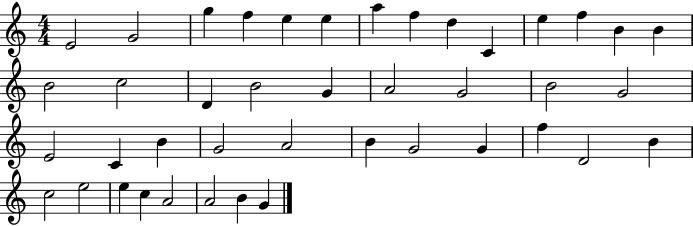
E4/h G4/h G5/q F5/q E5/q E5/q A5/q F5/q D5/q C4/q E5/q F5/q B4/q B4/q B4/h C5/h D4/q B4/h G4/q A4/h G4/h B4/h G4/h E4/h C4/q B4/q G4/h A4/h B4/q G4/h G4/q F5/q D4/h B4/q C5/h E5/h E5/q C5/q A4/h A4/h B4/q G4/q